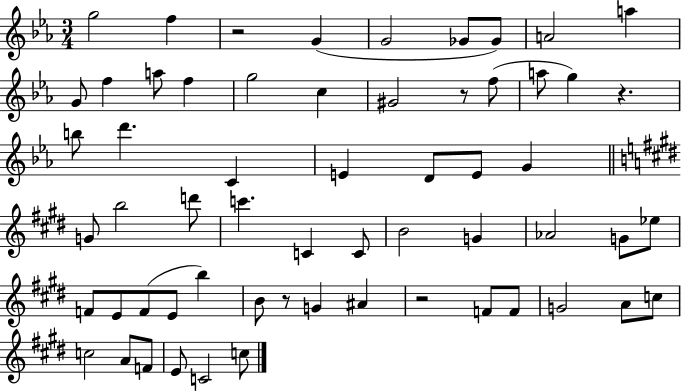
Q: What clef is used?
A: treble